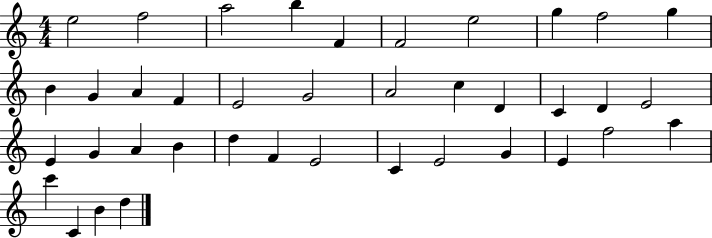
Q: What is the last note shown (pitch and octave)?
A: D5